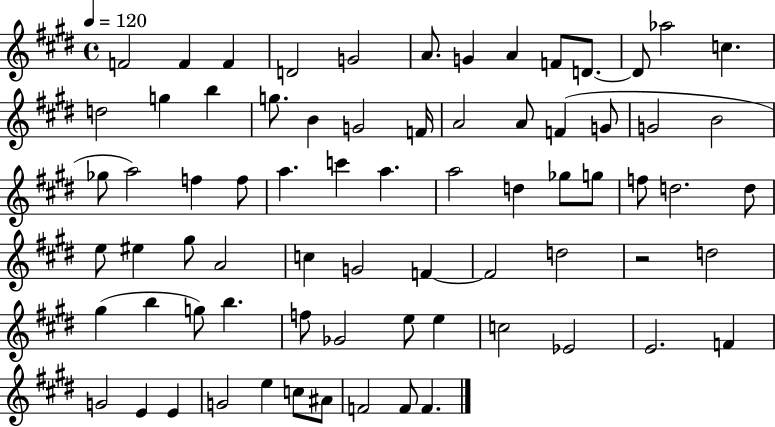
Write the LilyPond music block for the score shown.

{
  \clef treble
  \time 4/4
  \defaultTimeSignature
  \key e \major
  \tempo 4 = 120
  f'2 f'4 f'4 | d'2 g'2 | a'8. g'4 a'4 f'8 d'8.~ | d'8 aes''2 c''4. | \break d''2 g''4 b''4 | g''8. b'4 g'2 f'16 | a'2 a'8 f'4( g'8 | g'2 b'2 | \break ges''8 a''2) f''4 f''8 | a''4. c'''4 a''4. | a''2 d''4 ges''8 g''8 | f''8 d''2. d''8 | \break e''8 eis''4 gis''8 a'2 | c''4 g'2 f'4~ | f'2 d''2 | r2 d''2 | \break gis''4( b''4 g''8) b''4. | f''8 ges'2 e''8 e''4 | c''2 ees'2 | e'2. f'4 | \break g'2 e'4 e'4 | g'2 e''4 c''8 ais'8 | f'2 f'8 f'4. | \bar "|."
}